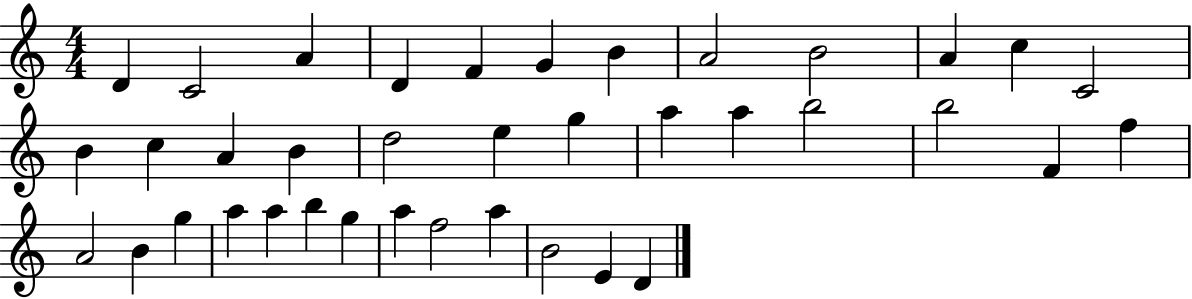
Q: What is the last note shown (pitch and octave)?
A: D4